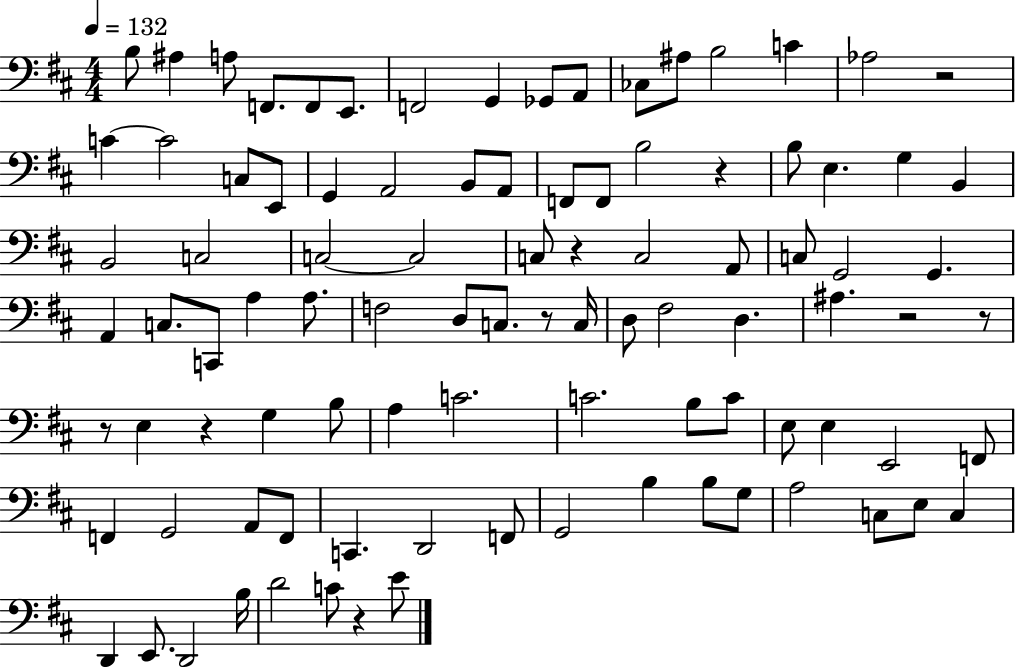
B3/e A#3/q A3/e F2/e. F2/e E2/e. F2/h G2/q Gb2/e A2/e Cb3/e A#3/e B3/h C4/q Ab3/h R/h C4/q C4/h C3/e E2/e G2/q A2/h B2/e A2/e F2/e F2/e B3/h R/q B3/e E3/q. G3/q B2/q B2/h C3/h C3/h C3/h C3/e R/q C3/h A2/e C3/e G2/h G2/q. A2/q C3/e. C2/e A3/q A3/e. F3/h D3/e C3/e. R/e C3/s D3/e F#3/h D3/q. A#3/q. R/h R/e R/e E3/q R/q G3/q B3/e A3/q C4/h. C4/h. B3/e C4/e E3/e E3/q E2/h F2/e F2/q G2/h A2/e F2/e C2/q. D2/h F2/e G2/h B3/q B3/e G3/e A3/h C3/e E3/e C3/q D2/q E2/e. D2/h B3/s D4/h C4/e R/q E4/e